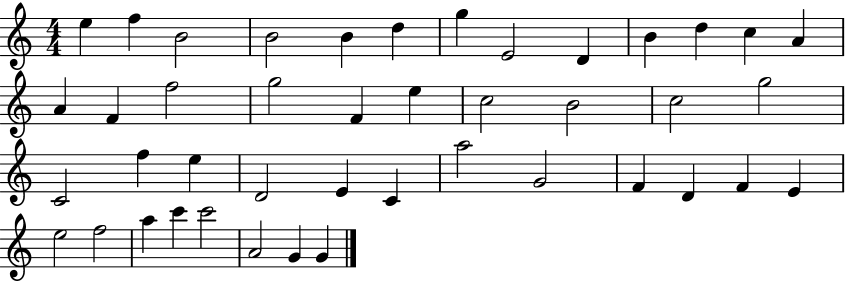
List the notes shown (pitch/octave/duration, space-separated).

E5/q F5/q B4/h B4/h B4/q D5/q G5/q E4/h D4/q B4/q D5/q C5/q A4/q A4/q F4/q F5/h G5/h F4/q E5/q C5/h B4/h C5/h G5/h C4/h F5/q E5/q D4/h E4/q C4/q A5/h G4/h F4/q D4/q F4/q E4/q E5/h F5/h A5/q C6/q C6/h A4/h G4/q G4/q